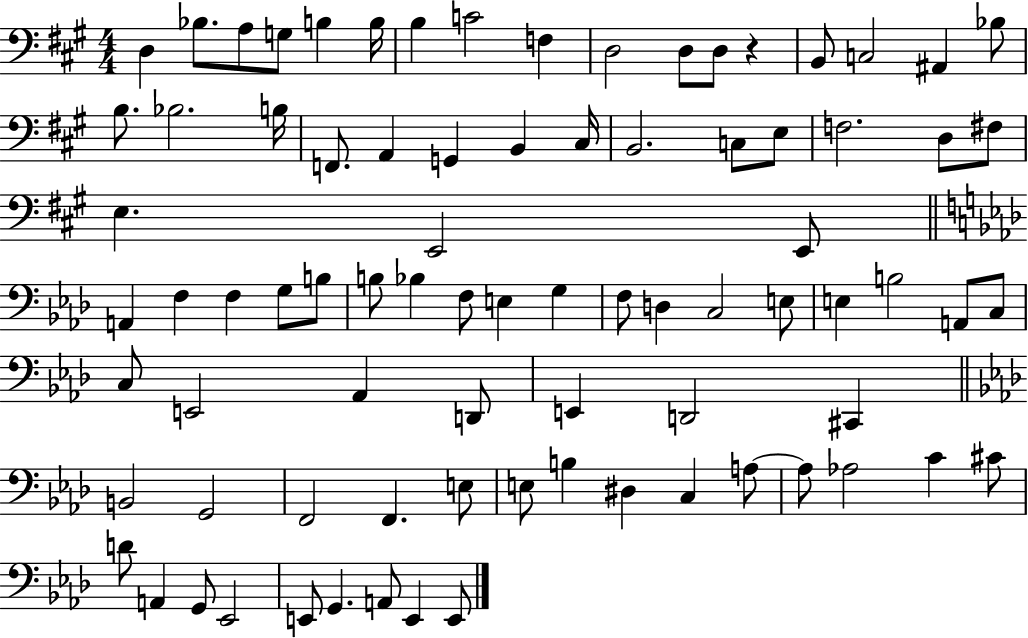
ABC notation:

X:1
T:
M:4/4
L:1/8
K:A clef=bass
D,2 _B,3/2 A, =G, =B,2 =B,/2 | B,2 =C4 =F,2 | D,4 D, D, z2 | B,, =C,4 ^A,,2 _B, |
B,3/2 _B,6 =B,/2 | =F,,3/2 A,,2 =G,,2 B,,2 C,/2 | B,,6 =C, E, | =F,6 D, ^F, |
E,3 E,,4 E,, ||
K:Fm clef=bass
=A,,2 F,2 F,2 G, =B, | =B, _B,2 F, =E,2 G,2 | F, =D,2 C,4 =E, | =E,2 =B,4 =A,, C, |
C, =E,,4 A,,2 =D,, | =E,,2 =D,,4 ^C,,2 ||
K:Ab clef=bass
=B,,4 G,,4 | F,,4 F,,3 =E, | =E, =B,2 ^D,2 C,2 =A,- | =A, _A,4 C2 ^C |
=D =A,,2 G,, E,,4 | =E,, G,,3 =A,, =E,,2 =E,, |]